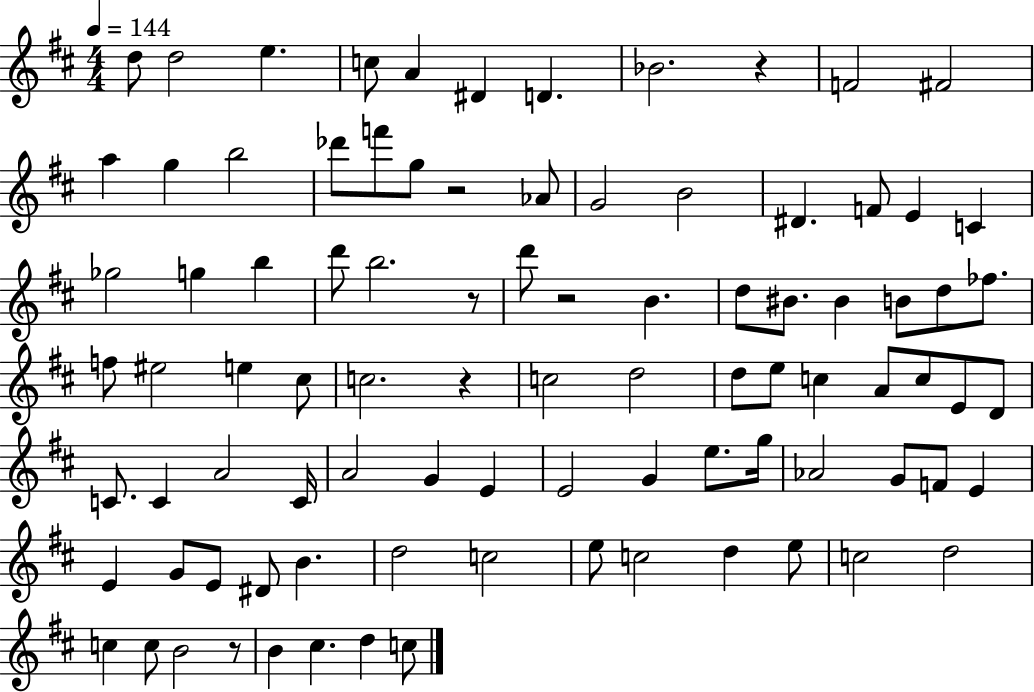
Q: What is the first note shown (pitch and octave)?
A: D5